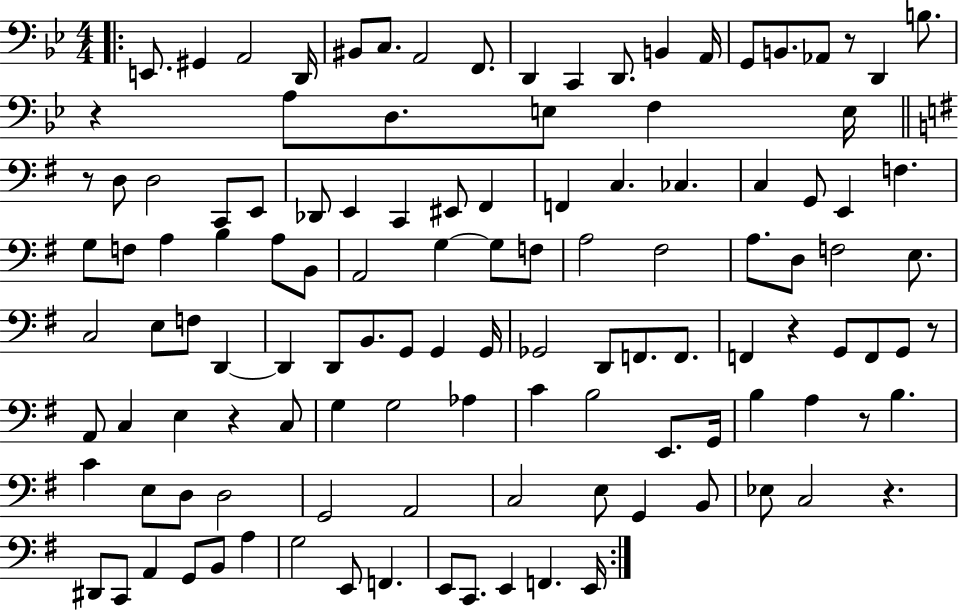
E2/e. G#2/q A2/h D2/s B#2/e C3/e. A2/h F2/e. D2/q C2/q D2/e. B2/q A2/s G2/e B2/e. Ab2/e R/e D2/q B3/e. R/q A3/e D3/e. E3/e F3/q E3/s R/e D3/e D3/h C2/e E2/e Db2/e E2/q C2/q E#2/e F#2/q F2/q C3/q. Cb3/q. C3/q G2/e E2/q F3/q. G3/e F3/e A3/q B3/q A3/e B2/e A2/h G3/q G3/e F3/e A3/h F#3/h A3/e. D3/e F3/h E3/e. C3/h E3/e F3/e D2/q D2/q D2/e B2/e. G2/e G2/q G2/s Gb2/h D2/e F2/e. F2/e. F2/q R/q G2/e F2/e G2/e R/e A2/e C3/q E3/q R/q C3/e G3/q G3/h Ab3/q C4/q B3/h E2/e. G2/s B3/q A3/q R/e B3/q. C4/q E3/e D3/e D3/h G2/h A2/h C3/h E3/e G2/q B2/e Eb3/e C3/h R/q. D#2/e C2/e A2/q G2/e B2/e A3/q G3/h E2/e F2/q. E2/e C2/e. E2/q F2/q. E2/s